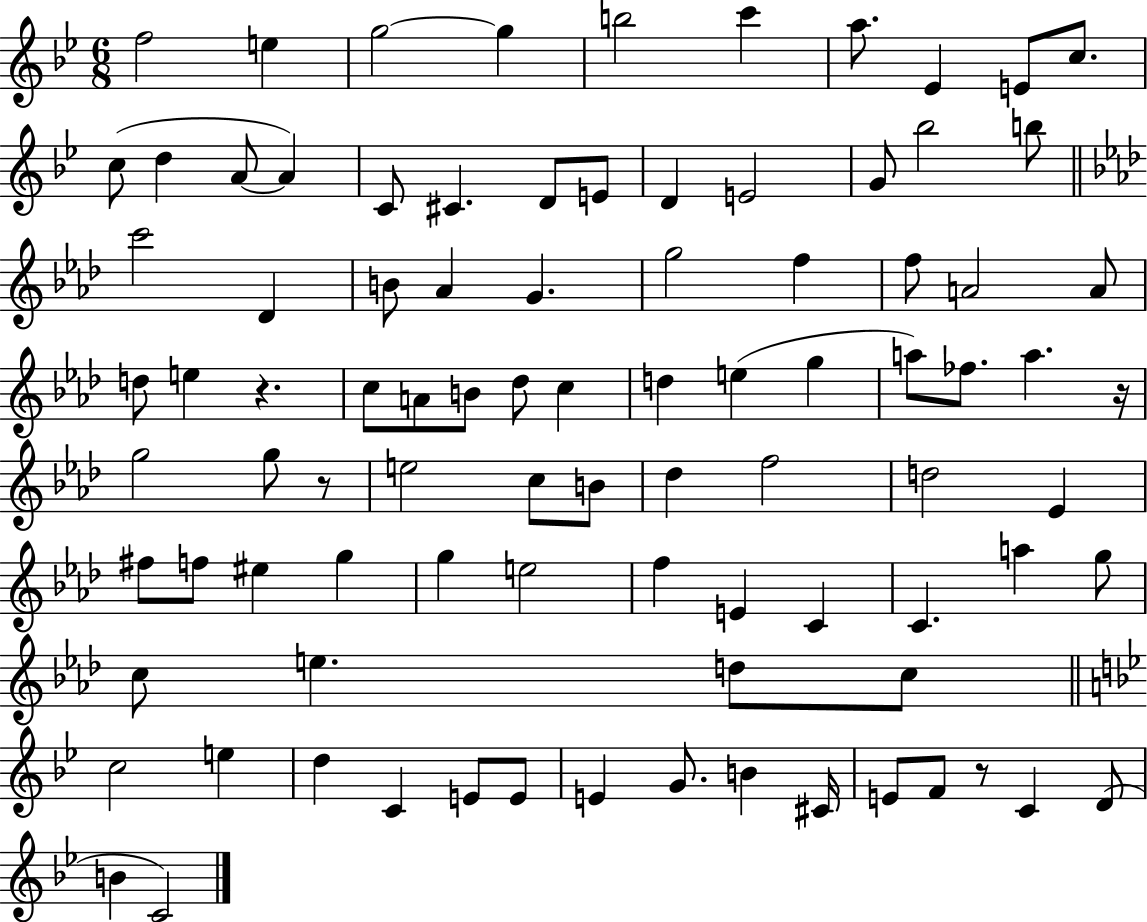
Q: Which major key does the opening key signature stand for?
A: Bb major